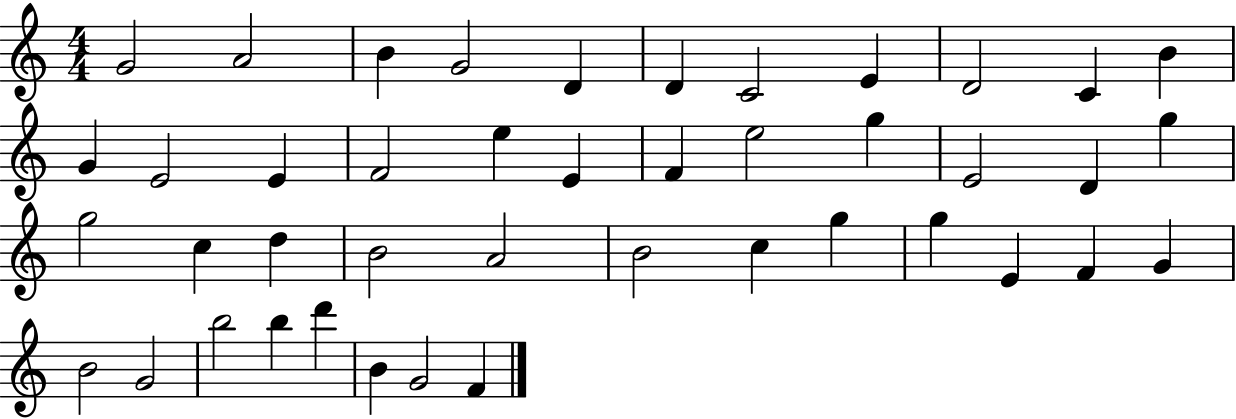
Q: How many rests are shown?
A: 0